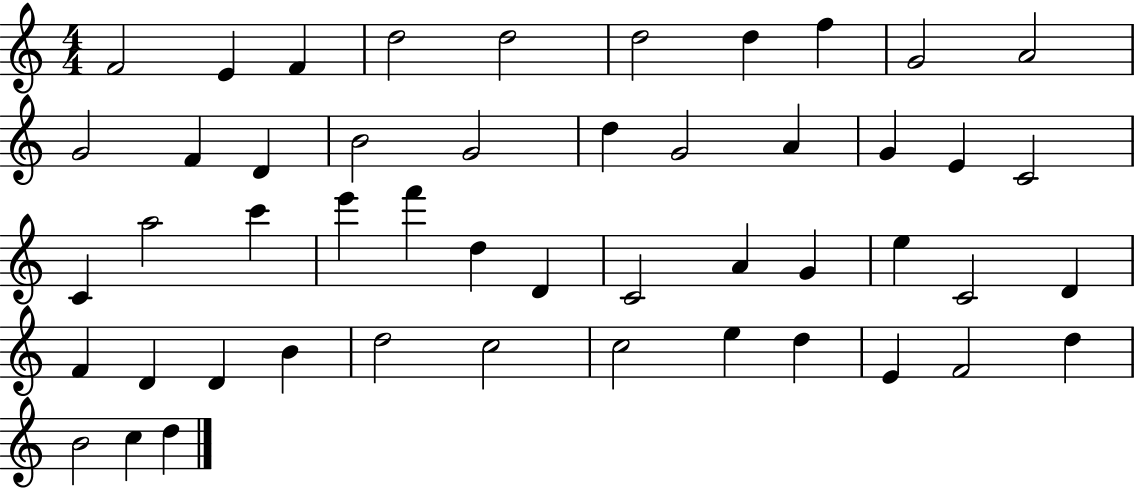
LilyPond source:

{
  \clef treble
  \numericTimeSignature
  \time 4/4
  \key c \major
  f'2 e'4 f'4 | d''2 d''2 | d''2 d''4 f''4 | g'2 a'2 | \break g'2 f'4 d'4 | b'2 g'2 | d''4 g'2 a'4 | g'4 e'4 c'2 | \break c'4 a''2 c'''4 | e'''4 f'''4 d''4 d'4 | c'2 a'4 g'4 | e''4 c'2 d'4 | \break f'4 d'4 d'4 b'4 | d''2 c''2 | c''2 e''4 d''4 | e'4 f'2 d''4 | \break b'2 c''4 d''4 | \bar "|."
}